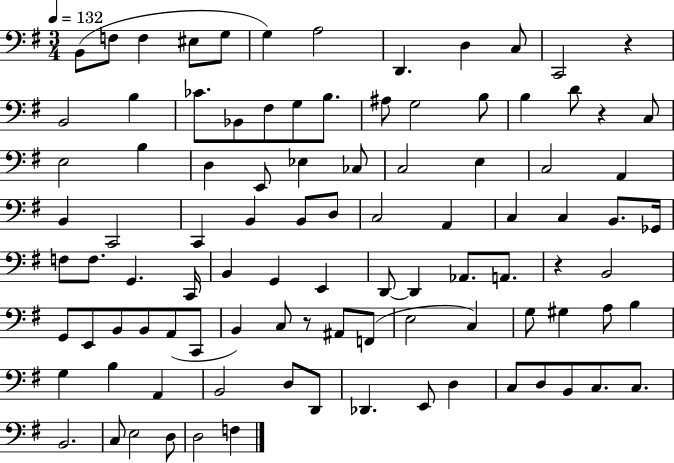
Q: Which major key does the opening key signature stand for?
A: G major